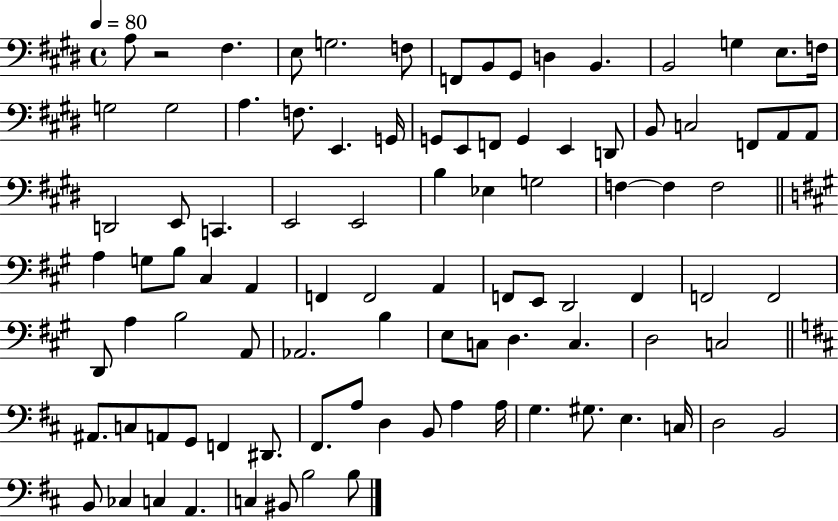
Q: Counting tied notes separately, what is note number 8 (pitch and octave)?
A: G#2